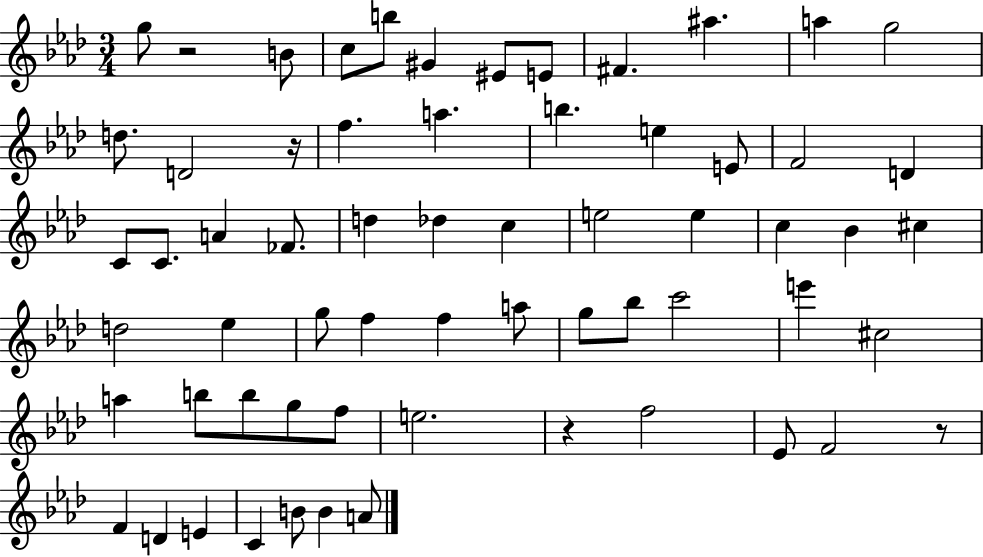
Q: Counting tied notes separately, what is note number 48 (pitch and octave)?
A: F5